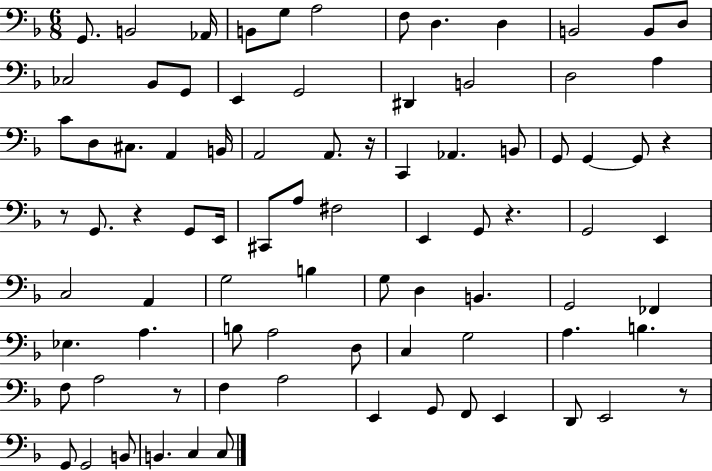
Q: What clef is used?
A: bass